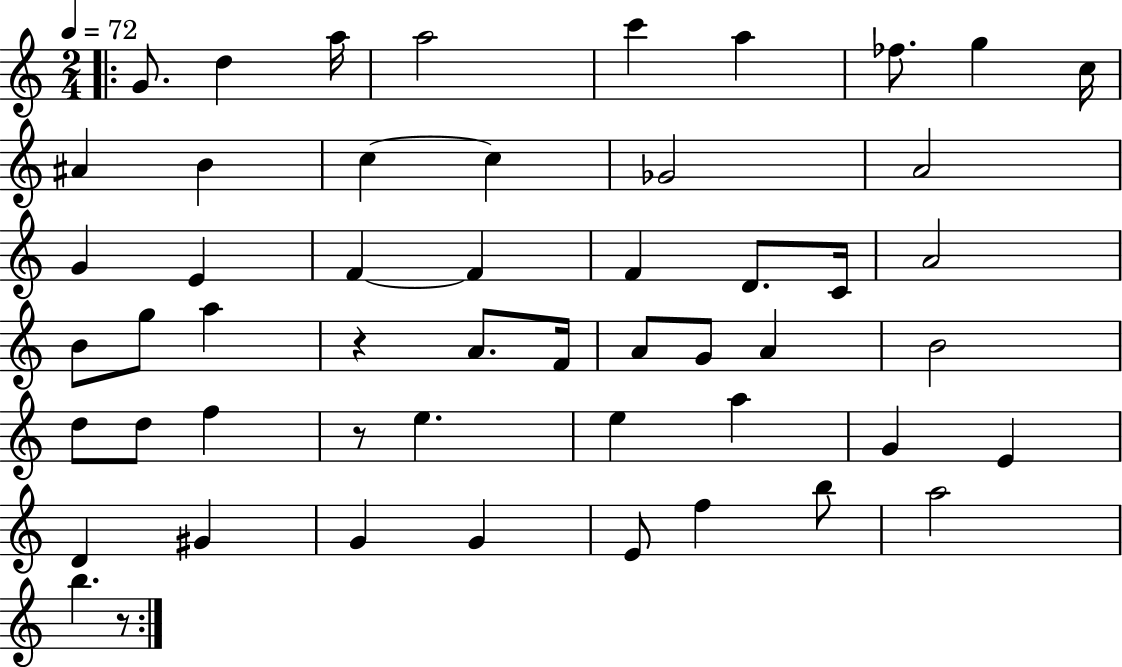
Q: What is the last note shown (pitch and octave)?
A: B5